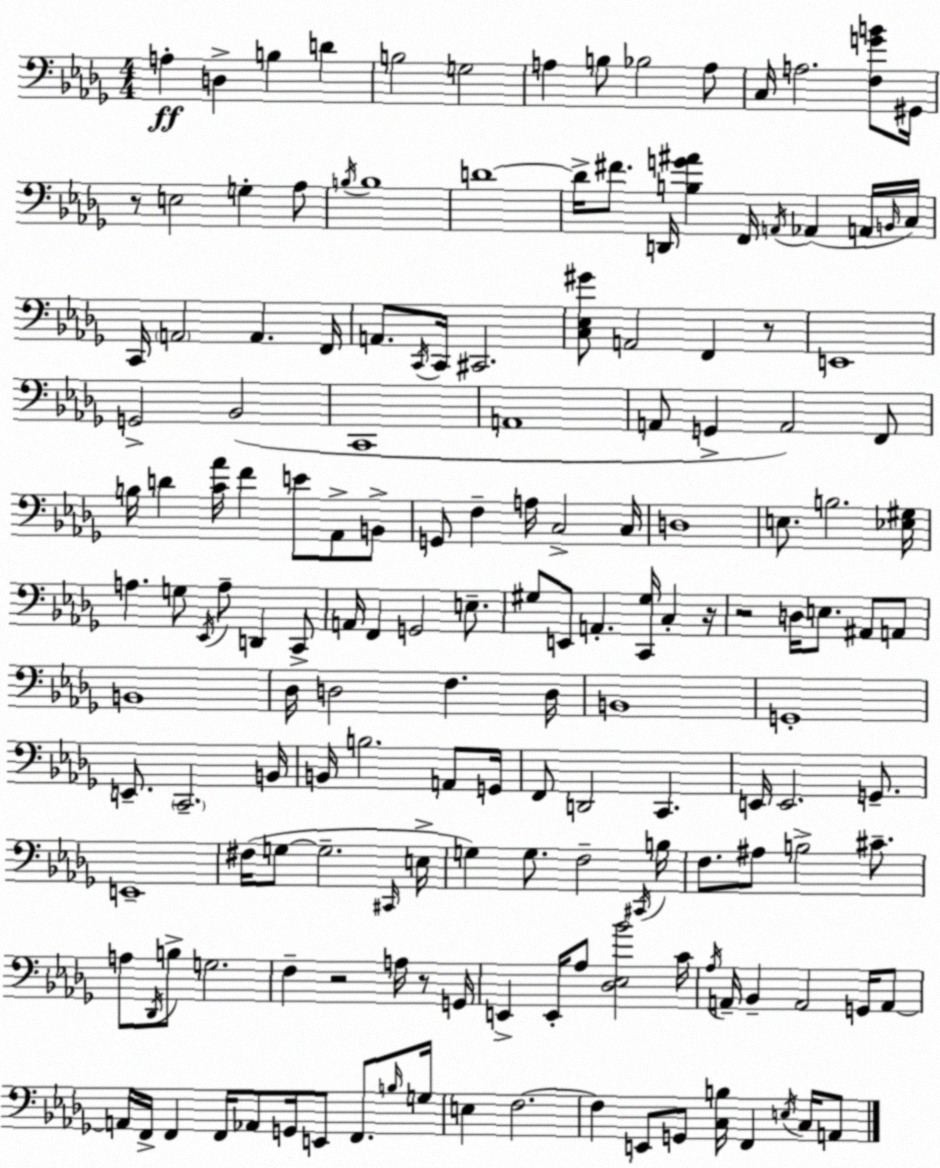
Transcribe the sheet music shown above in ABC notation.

X:1
T:
M:4/4
L:1/8
K:Bbm clef=bass
!ff!.=A,2 !accent!=D,2 =B,2 =D2 | =B,4 =G,4 | =A,2 =B, _B,4 =A, | C,/2 =A,6 [F,=G=B] ^G,,/2 |
z =E,4 .=G,2 A, | {/=B,/2} =B,8 | =D8- | !accent!=D/2 ^F3/2 =D,,/2 [=B,=G^A]2 =F,,/2 {/=A,,/2} (_A,,2 =A,,/2 {=B,,/2} C,/2) |
C,,/2 =A,,4 =A,,3 F,,/2 | =A,,3/2 {/C,,/2} C,,/2 ^C,,6 | [C,E,^G] =A,,4 F,,2 z | =E,,8 |
!accent!=G,,4 (B,,4 | C,,8 | =A,,8 | =A,, !accent!=G,,2 =A,,4) F,, |
=B,/2 =D2 [CA]/2 F2 =E !accent!A,, !accent!=B,, | =G,, !tenuto!F,2 =A,/2 !accent!C,4 C,/2 | =D,8 | =E,3/2 =B,6 [_E,^G,]/2 |
=A,3 =G, {/E,,/2} !tenuto!=A, =D,,2 !accent!C,, | =A,,/2 F,,2 =G,,4 !tenuto!=E,3/2 | ^G, =E,, .=A,,3 [C,,^G,]/2 .C,2 z/2 | z4 =D,/2 =E,3/2 ^A,, =A,, |
=B,,8 | D,/2 =D,4 F,3 =D,/2 | =B,,8 | .=G,,8 |
!tenuto!=E,,3/2 !tenuto!C,,6 =B,,/2 | =B,,/2 =B,6 =A,, =G,,/2 | F,, =D,,4 C,,3 | =E,,/2 =E,,6 !tenuto!=G,,3/2 |
!tenuto!=E,,8 | (^F,/2 =G,- !tenuto!=G,6 {^C,,/2} !accent!=E,/2 | =G,2) =G,3/2 !tenuto!F,4 {/^C,,/2} =B,/2 | F,3/2 ^A, !accent!=B,4 !tenuto!^C3/2 |
=A, {/D,,/2} !accent!=B, =G,6 | !tenuto!F,2 z4 =A,/2 z =G,,/2 | !accent!=E,,2 .=E,,/2 A, [D,_E,B]4 C/2 | {/A,/2} !tenuto!=A,,/2 !tenuto!B,,2 =A,,4 =G,,/2 =A,,- |
=A,,/2 !accent!F,,/2 F,,2 F,,/2 _A,, =G,,/2 =E,, F,,3/2 {=B,/2} =G,/2 | =E,2 F,6- | F,2 =E,, =G,, [C,=B,]/2 F,,2 {/=E,/2} C,/2 =A,, |]